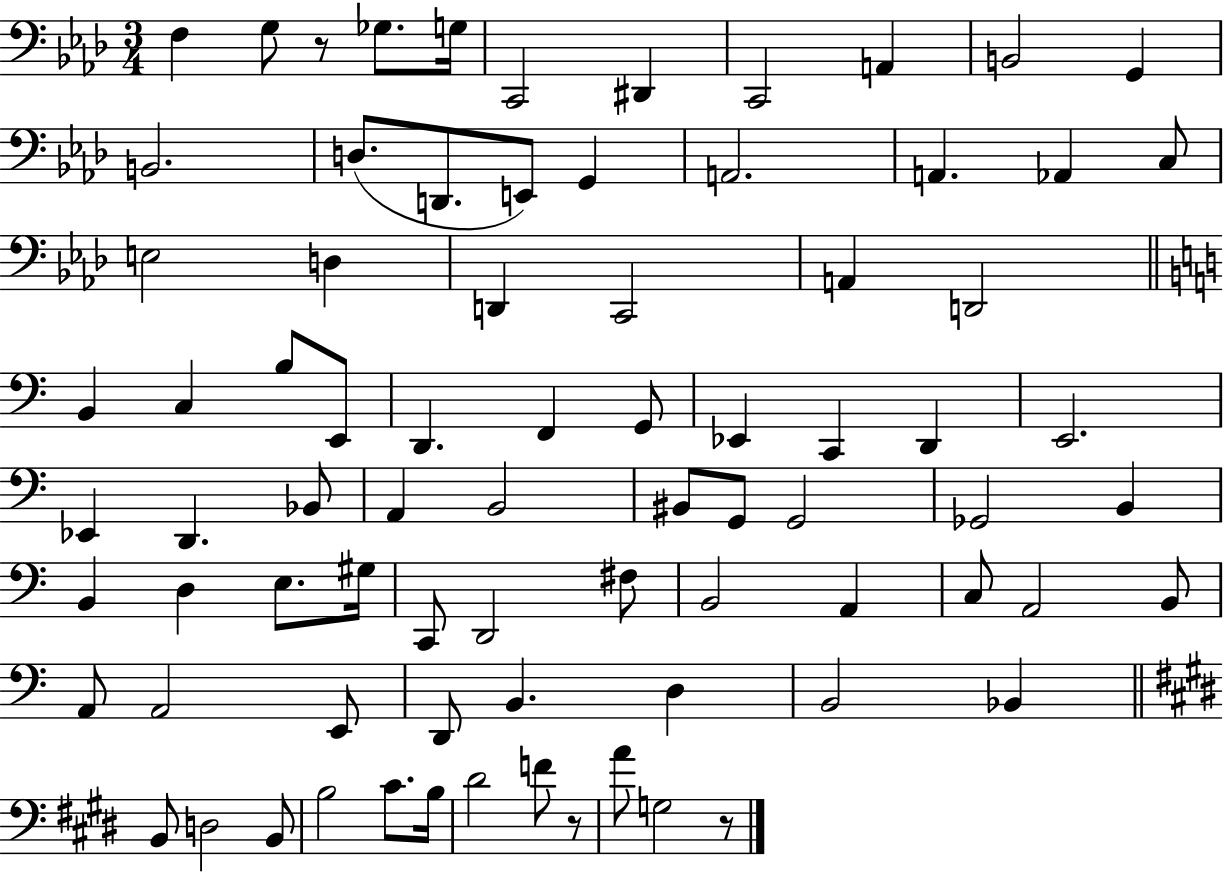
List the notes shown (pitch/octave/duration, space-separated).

F3/q G3/e R/e Gb3/e. G3/s C2/h D#2/q C2/h A2/q B2/h G2/q B2/h. D3/e. D2/e. E2/e G2/q A2/h. A2/q. Ab2/q C3/e E3/h D3/q D2/q C2/h A2/q D2/h B2/q C3/q B3/e E2/e D2/q. F2/q G2/e Eb2/q C2/q D2/q E2/h. Eb2/q D2/q. Bb2/e A2/q B2/h B#2/e G2/e G2/h Gb2/h B2/q B2/q D3/q E3/e. G#3/s C2/e D2/h F#3/e B2/h A2/q C3/e A2/h B2/e A2/e A2/h E2/e D2/e B2/q. D3/q B2/h Bb2/q B2/e D3/h B2/e B3/h C#4/e. B3/s D#4/h F4/e R/e A4/e G3/h R/e